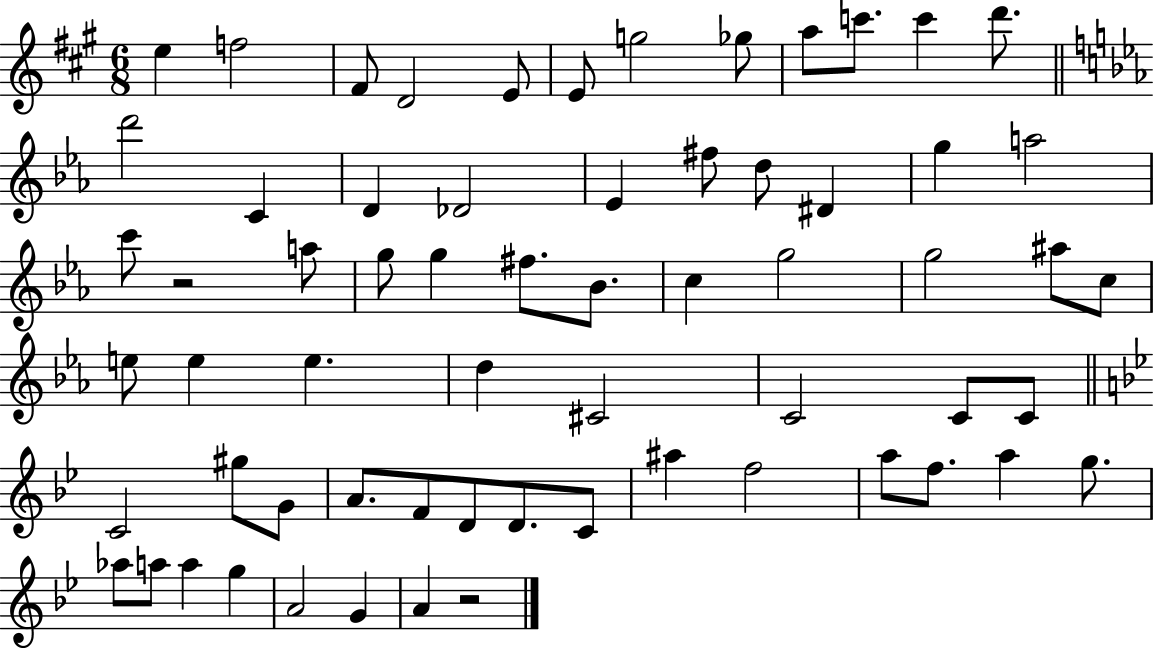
X:1
T:
M:6/8
L:1/8
K:A
e2 =f4 | F D4 E | E =g4 _g | a =c'3/2 =c'2 d'3/2 ||
K:Eb
d'4 C2 | D2 _D4 | E2 ^f d ^D2 | g2 =a4 |
c' z4 =a | g g2 ^f3/2 B3/2 | c2 g4 | g4 ^a c |
=e =e2 =e3 | d2 ^C4 | C4 C C ||
K:Bb
C4 ^g =G | A3/2 F D D3/2 C | ^a2 f4 | a f3/2 a2 g3/2 |
_a =a =a2 g2 | A4 G2 | A2 z4 |]